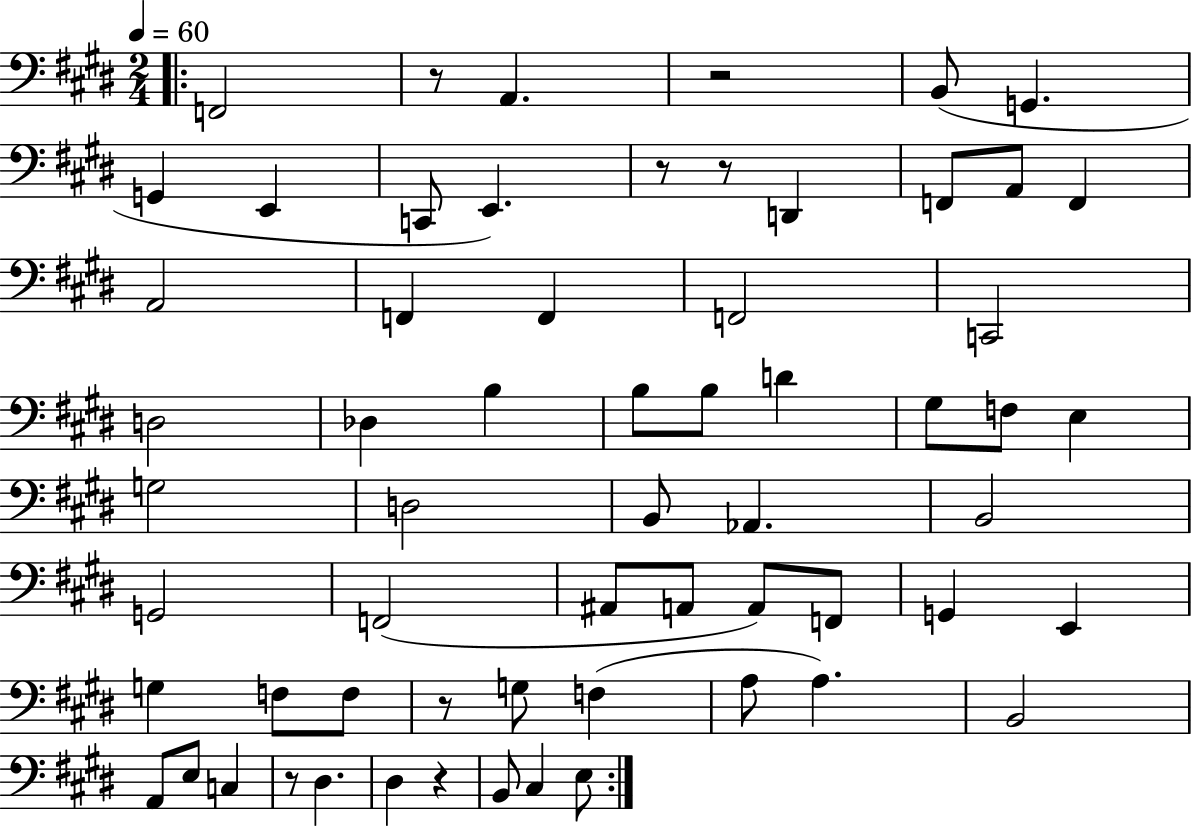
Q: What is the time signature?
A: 2/4